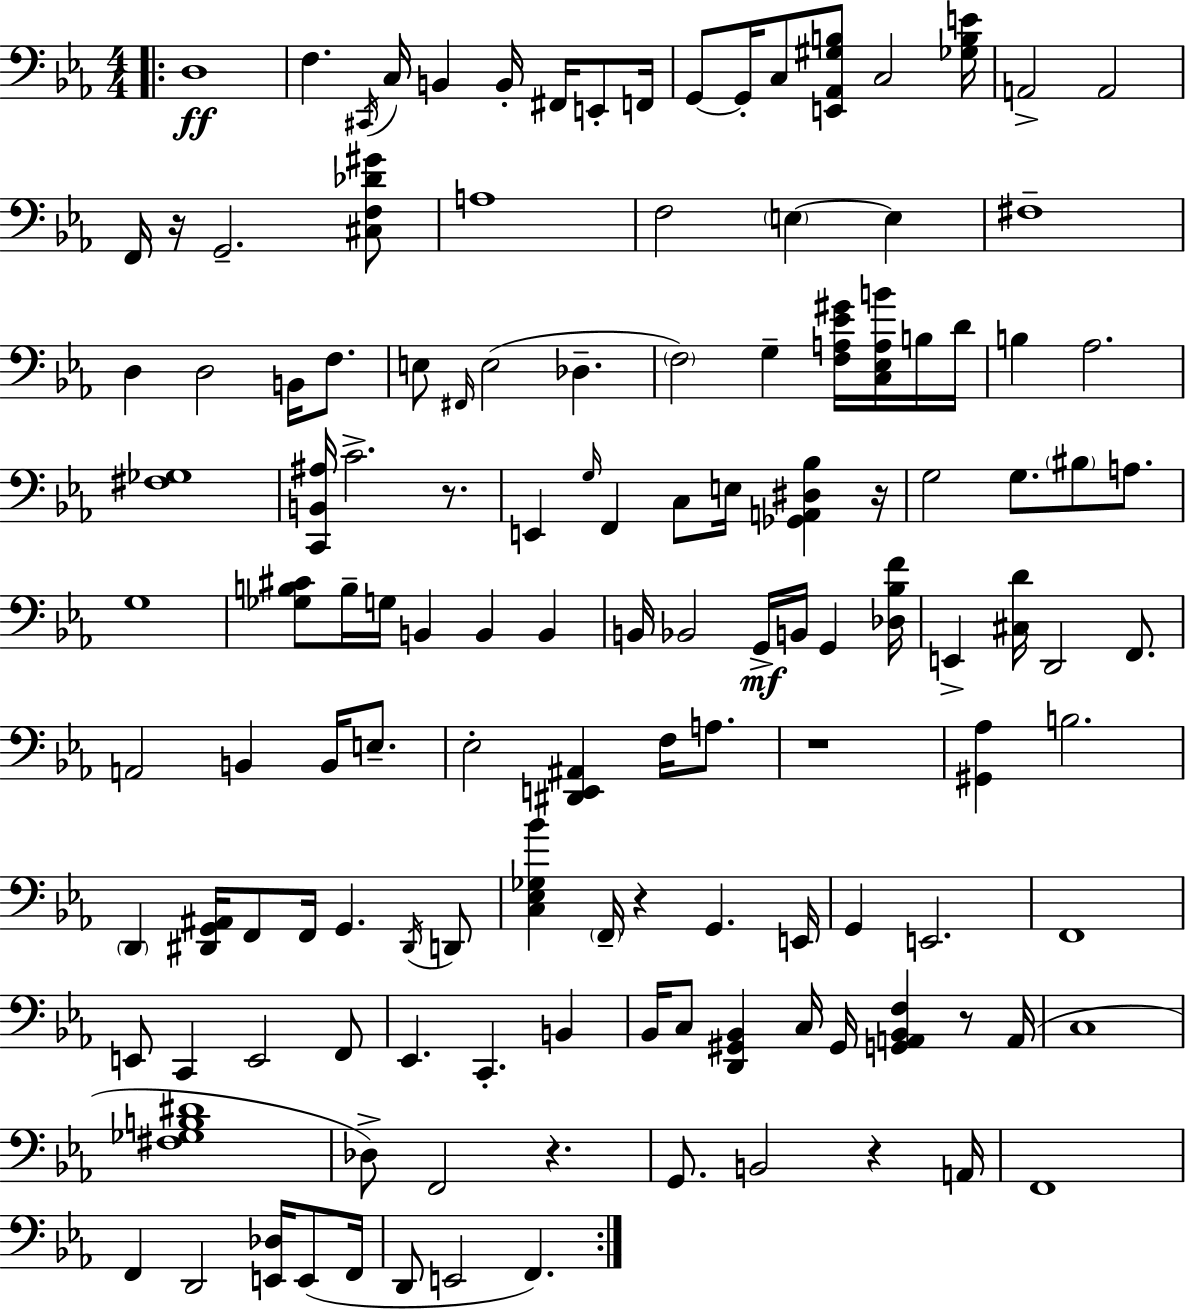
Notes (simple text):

D3/w F3/q. {C#2/s} C3/s B2/q B2/s F#2/s E2/e F2/s G2/e G2/s C3/e [E2,Ab2,G#3,B3]/e C3/h [Gb3,B3,E4]/s A2/h A2/h F2/s R/s G2/h. [C#3,F3,Db4,G#4]/e A3/w F3/h E3/q E3/q F#3/w D3/q D3/h B2/s F3/e. E3/e {F#2/s} E3/h Db3/q. F3/h G3/q [F3,A3,Eb4,G#4]/s [C3,Eb3,A3,B4]/s B3/s D4/s B3/q Ab3/h. [F#3,Gb3]/w [C2,B2,A#3]/s C4/h. R/e. E2/q {G3/s} F2/q C3/e E3/s [Gb2,A2,D#3,Bb3]/q R/s G3/h G3/e. B#3/e A3/e. G3/w [Gb3,B3,C#4]/e B3/s G3/s B2/q B2/q B2/q B2/s Bb2/h G2/s B2/s G2/q [Db3,Bb3,F4]/s E2/q [C#3,D4]/s D2/h F2/e. A2/h B2/q B2/s E3/e. Eb3/h [D#2,E2,A#2]/q F3/s A3/e. R/w [G#2,Ab3]/q B3/h. D2/q [D#2,G2,A#2]/s F2/e F2/s G2/q. {D#2/s} D2/e [C3,Eb3,Gb3,Bb4]/q F2/s R/q G2/q. E2/s G2/q E2/h. F2/w E2/e C2/q E2/h F2/e Eb2/q. C2/q. B2/q Bb2/s C3/e [D2,G#2,Bb2]/q C3/s G#2/s [G2,A2,Bb2,F3]/q R/e A2/s C3/w [F#3,Gb3,B3,D#4]/w Db3/e F2/h R/q. G2/e. B2/h R/q A2/s F2/w F2/q D2/h [E2,Db3]/s E2/e F2/s D2/e E2/h F2/q.